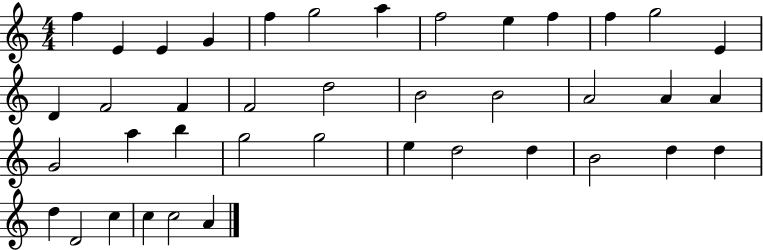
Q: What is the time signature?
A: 4/4